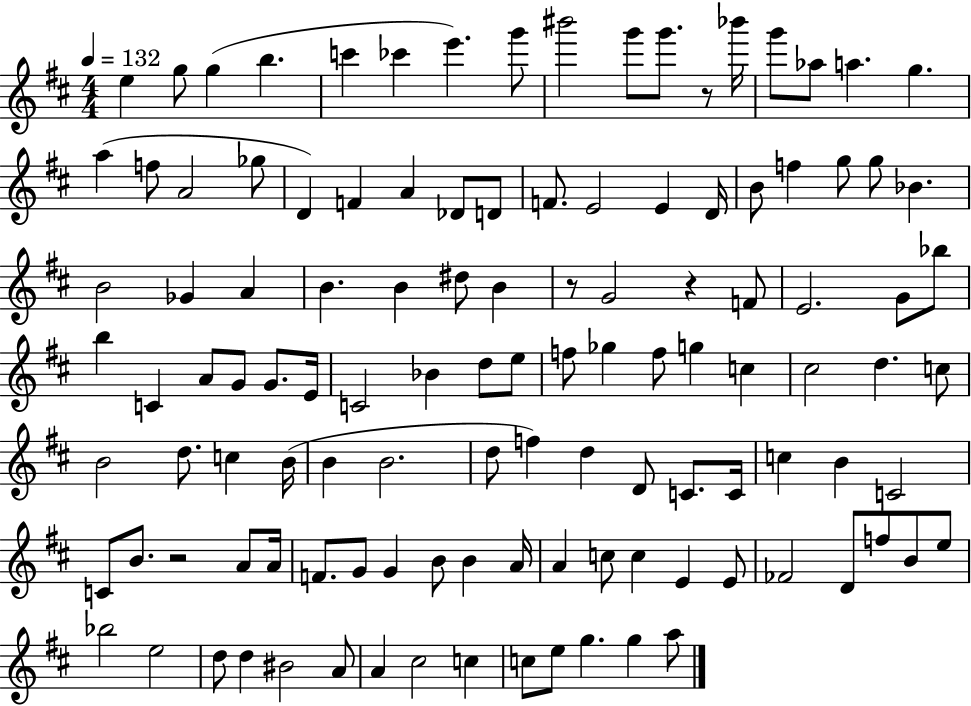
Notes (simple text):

E5/q G5/e G5/q B5/q. C6/q Cb6/q E6/q. G6/e B#6/h G6/e G6/e. R/e Bb6/s G6/e Ab5/e A5/q. G5/q. A5/q F5/e A4/h Gb5/e D4/q F4/q A4/q Db4/e D4/e F4/e. E4/h E4/q D4/s B4/e F5/q G5/e G5/e Bb4/q. B4/h Gb4/q A4/q B4/q. B4/q D#5/e B4/q R/e G4/h R/q F4/e E4/h. G4/e Bb5/e B5/q C4/q A4/e G4/e G4/e. E4/s C4/h Bb4/q D5/e E5/e F5/e Gb5/q F5/e G5/q C5/q C#5/h D5/q. C5/e B4/h D5/e. C5/q B4/s B4/q B4/h. D5/e F5/q D5/q D4/e C4/e. C4/s C5/q B4/q C4/h C4/e B4/e. R/h A4/e A4/s F4/e. G4/e G4/q B4/e B4/q A4/s A4/q C5/e C5/q E4/q E4/e Fb4/h D4/e F5/e B4/e E5/e Bb5/h E5/h D5/e D5/q B#4/h A4/e A4/q C#5/h C5/q C5/e E5/e G5/q. G5/q A5/e